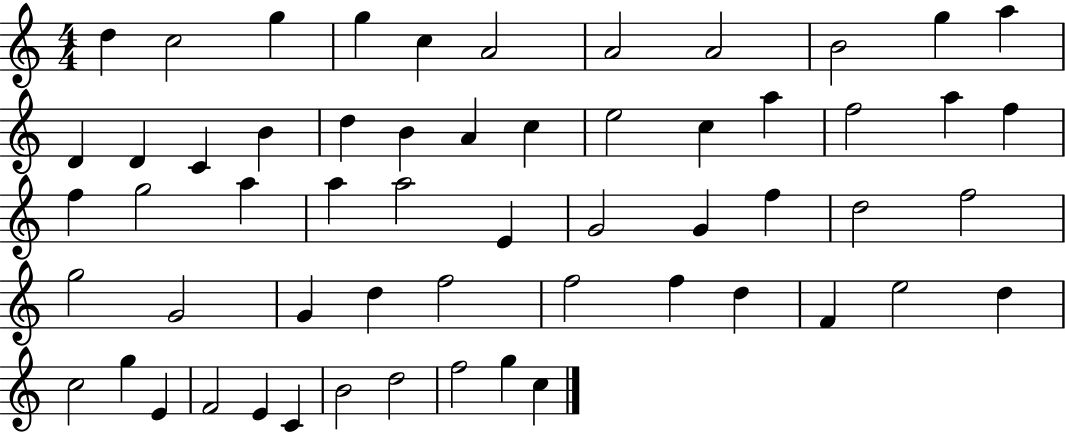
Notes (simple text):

D5/q C5/h G5/q G5/q C5/q A4/h A4/h A4/h B4/h G5/q A5/q D4/q D4/q C4/q B4/q D5/q B4/q A4/q C5/q E5/h C5/q A5/q F5/h A5/q F5/q F5/q G5/h A5/q A5/q A5/h E4/q G4/h G4/q F5/q D5/h F5/h G5/h G4/h G4/q D5/q F5/h F5/h F5/q D5/q F4/q E5/h D5/q C5/h G5/q E4/q F4/h E4/q C4/q B4/h D5/h F5/h G5/q C5/q